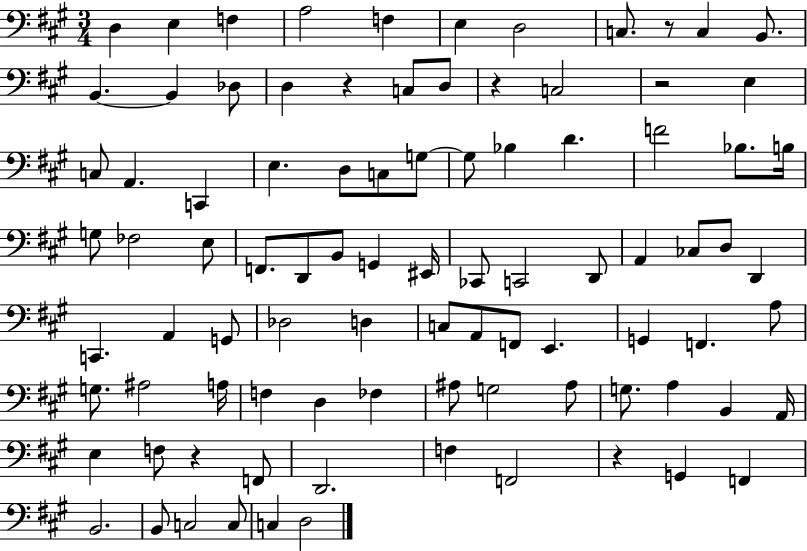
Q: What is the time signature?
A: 3/4